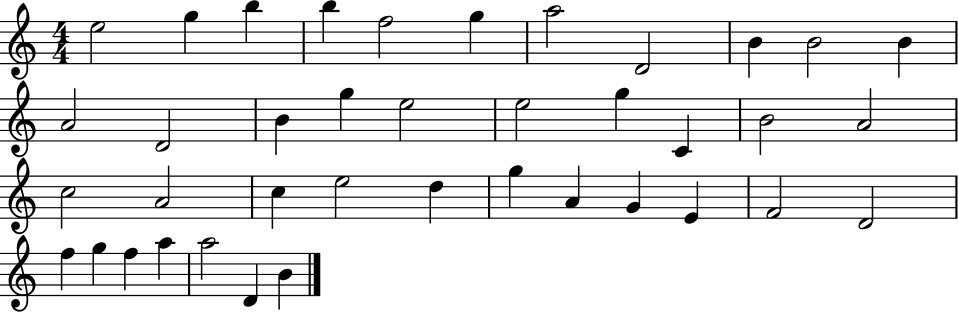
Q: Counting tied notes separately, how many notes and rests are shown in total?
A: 39